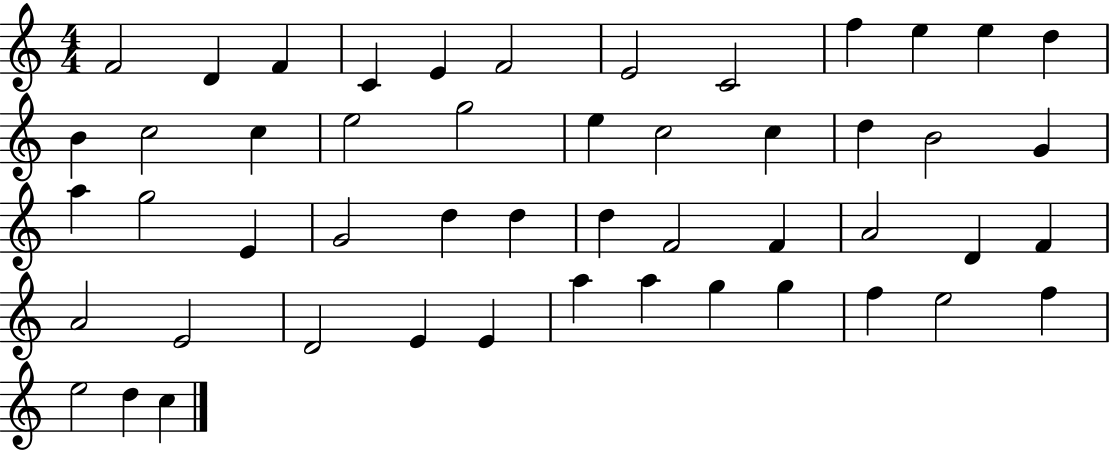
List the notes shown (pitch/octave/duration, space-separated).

F4/h D4/q F4/q C4/q E4/q F4/h E4/h C4/h F5/q E5/q E5/q D5/q B4/q C5/h C5/q E5/h G5/h E5/q C5/h C5/q D5/q B4/h G4/q A5/q G5/h E4/q G4/h D5/q D5/q D5/q F4/h F4/q A4/h D4/q F4/q A4/h E4/h D4/h E4/q E4/q A5/q A5/q G5/q G5/q F5/q E5/h F5/q E5/h D5/q C5/q